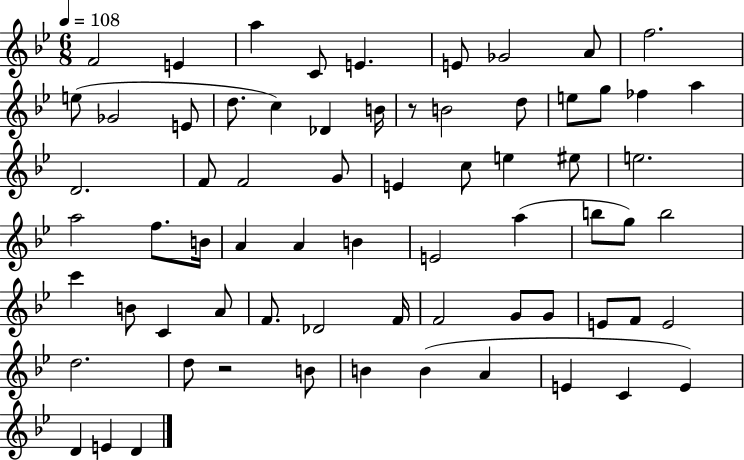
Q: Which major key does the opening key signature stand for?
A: Bb major